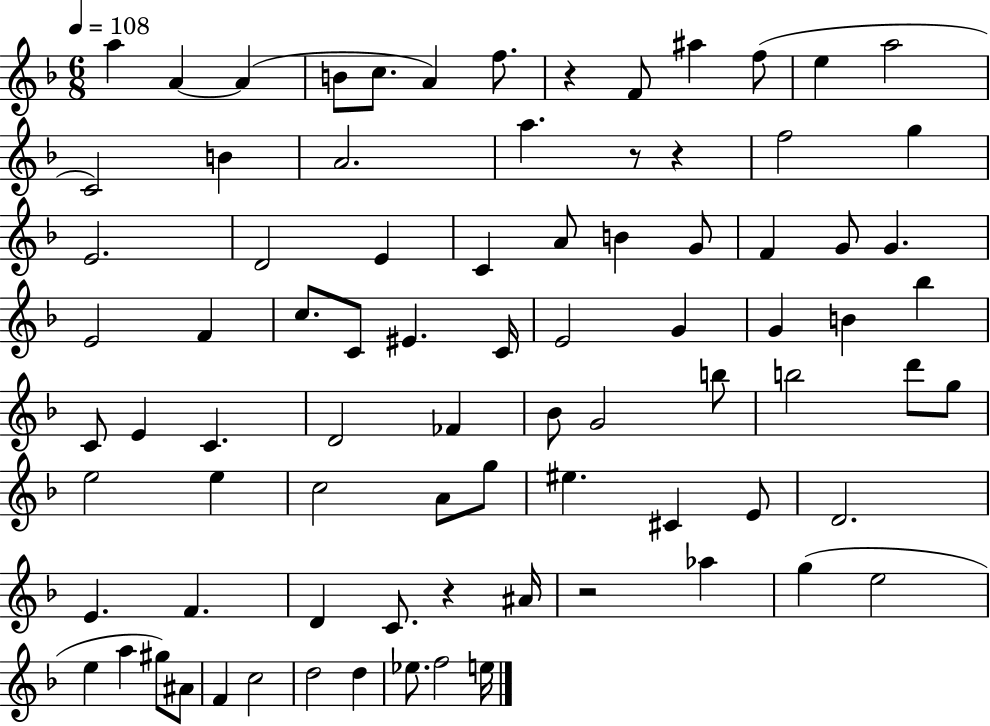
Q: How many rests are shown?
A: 5